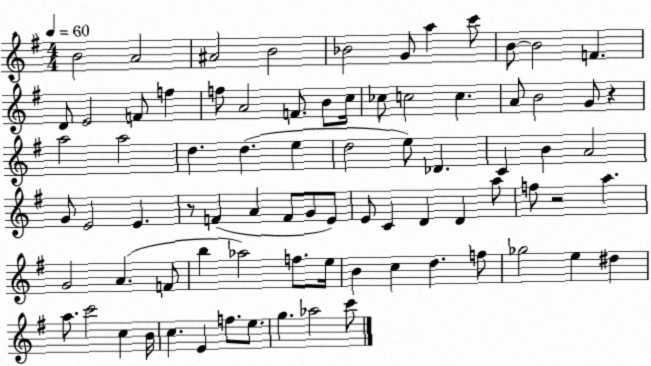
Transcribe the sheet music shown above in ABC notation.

X:1
T:
M:4/4
L:1/8
Q:1/4=60
K:G
B4 A4 | ^A4 B4 | _B4 G a2 c' | B- B4 =F3 |
D E4 =F =f2 | =f A4 =F3/2 B c/2 | _c =c4 =c3 | A B4 G z2 |
a4 a4 | d3 (d3 e2 | d4 e) _D3 | C2 B2 A4 |
G E4 E3 | z (=F2 A2 =F G E) | E C2 D2 D2 a | =f z4 a3 |
G4 (A3 =F | b2 _a4) =f3/2 e/2 | B2 c2 d3 =f | _g4 e2 ^d2 |
a3/2 c'4 c2 B/2 | c3 E2 =f3/2 e3/2 | g3 _a4 c' |]